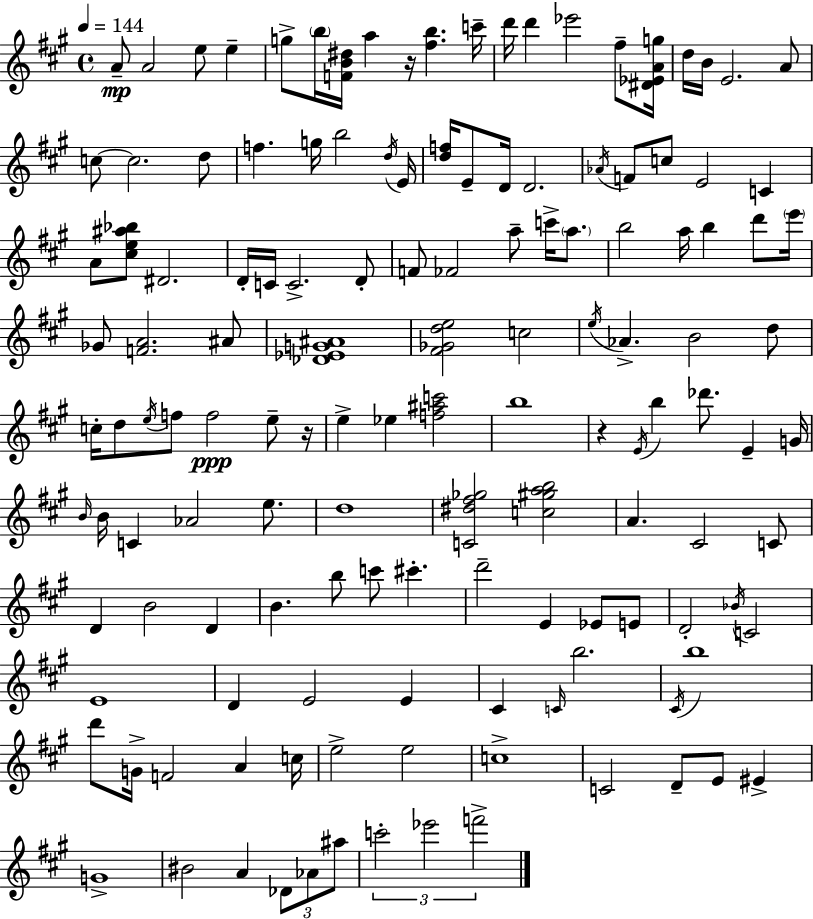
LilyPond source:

{
  \clef treble
  \time 4/4
  \defaultTimeSignature
  \key a \major
  \tempo 4 = 144
  a'8--\mp a'2 e''8 e''4-- | g''8-> \parenthesize b''16 <f' b' dis''>16 a''4 r16 <fis'' b''>4. c'''16-- | d'''16 d'''4 ees'''2 fis''8-- <dis' ees' a' g''>16 | d''16 b'16 e'2. a'8 | \break c''8~ c''2. d''8 | f''4. g''16 b''2 \acciaccatura { d''16 } e'16 | <d'' f''>16 e'8-- d'16 d'2. | \acciaccatura { aes'16 } f'8 c''8 e'2 c'4 | \break a'8 <cis'' e'' ais'' bes''>8 dis'2. | d'16-. c'16 c'2.-> d'8-. | f'8 fes'2 a''8-- c'''16-> \parenthesize a''8. | b''2 a''16 b''4 d'''8 \parenthesize e'''16 | \break ges'8 <f' a'>2. ais'8 | <des' ees' g' ais'>1 | <fis' ges' d'' e''>2 c''2 | \acciaccatura { e''16 } aes'4.-> b'2 d''8 | \break c''16-. d''8 \acciaccatura { e''16 } f''8 f''2\ppp e''8-- r16 | e''4-> ees''4 <f'' ais'' c'''>2 | b''1 | r4 \acciaccatura { e'16 } b''4 des'''8. e'4-- g'16 | \break \grace { b'16 } b'16 c'4 aes'2 e''8. | d''1 | <c' dis'' fis'' ges''>2 <c'' gis'' a'' b''>2 | a'4. cis'2 c'8 | \break d'4 b'2 d'4 | b'4. b''8 c'''8 cis'''4.-. | d'''2-- e'4 ees'8 e'8 | d'2-. \acciaccatura { bes'16 } c'2 | \break e'1 | d'4 e'2 e'4 | cis'4 \grace { c'16 } b''2. | \acciaccatura { cis'16 } b''1 | \break d'''8 g'16-> f'2 a'4 c''16 | e''2-> e''2 | c''1-> | c'2 d'8-- e'8 eis'4-> | \break g'1-> | bis'2 a'4 \tuplet 3/2 { des'8 aes'8 ais''8 } | \tuplet 3/2 { c'''2-. ees'''2 f'''2-> } | \bar "|."
}